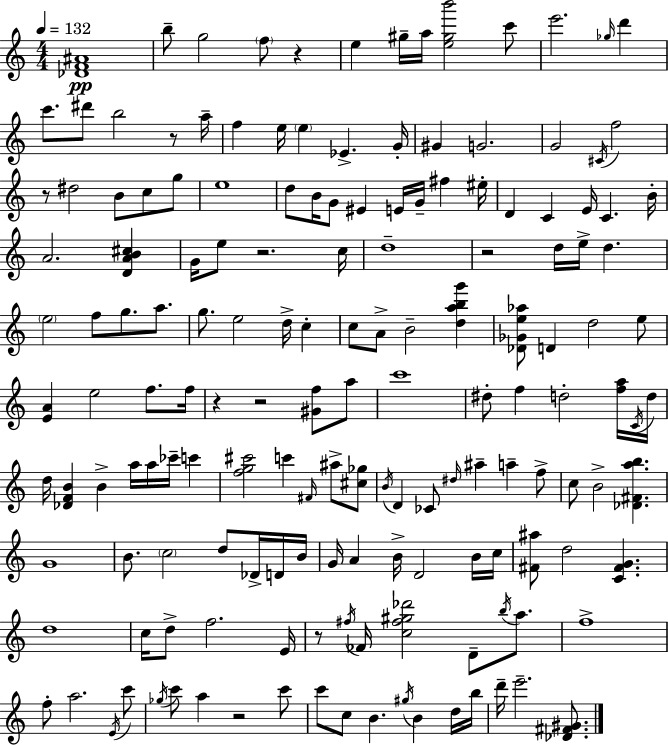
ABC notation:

X:1
T:
M:4/4
L:1/8
Q:1/4=132
K:C
!pp![_DF^A]8 | !tenuto!b g4 f z2 | e2 !tenuto!^g/2 a/2 [e^gb']4 c' | e'6 {_g/2} d'2 |
c'3/2 ^d' b4 z !tenuto!a/2 | f2 e/2 e2 !accent!_E3 .G/2 | ^G2 =G6 | G4 {/^C/2} f4 |
z ^d4 B c g | e8 | d B/2 G ^E2 =E/2 !tenuto!G/2 ^f2 .^e/2 | D2 C2 E/2 C3 .B/2 |
A6 [DAB^c]2 | G/2 e z6 c/2 | !tenuto!d8 | z4 d/2 !accent!e/2 d3 |
e4 f g3/2 a3/2 | g3/2 e4 !accent!d/2 .c2 | c !accent!A !tenuto!B4 [dabg']2 | [_D_Ge_a] =D2 =d4 e |
[EA]2 e4 f3/2 f/2 | z2 z4 [^Gf] a | c'8 | .^d f2 .=d4 [fa]/2 {/C/2} =d/2 |
d/2 [_DFB]2 !accent!B2 a/2 a/2 !tenuto!_c'/2 =c'2 | [fg^c']4 =c'2 {^F/2} !accent!^a [^c_g] | {/B/2} D2 _C {^d/2} !tenuto!^a2 !tenuto!=a2 !accent!f | c !accent!B4 [_D^Fab]3 |
G8 | B3/2 c4 d !accent!_D/2 =D/2 B/2 | G/2 A2 !accent!B/2 D4 B/2 c/2 | [^F^a] d4 [C^FG]3 |
d8 | c/2 !accent!d f6 E/2 | z {/^f/2} _F/2 [c^f^g_d']4 !tenuto!=D {/b/2} a3/2 | !accent!f8 |
.f a6 {/E/2} c' | {/_g/2} c' a2 z4 c' | c' c B3 {/^g/2} B2 d/2 b/2 | !tenuto!d'/2 !tenuto!e'6 [_D^F^G]3/2 |]